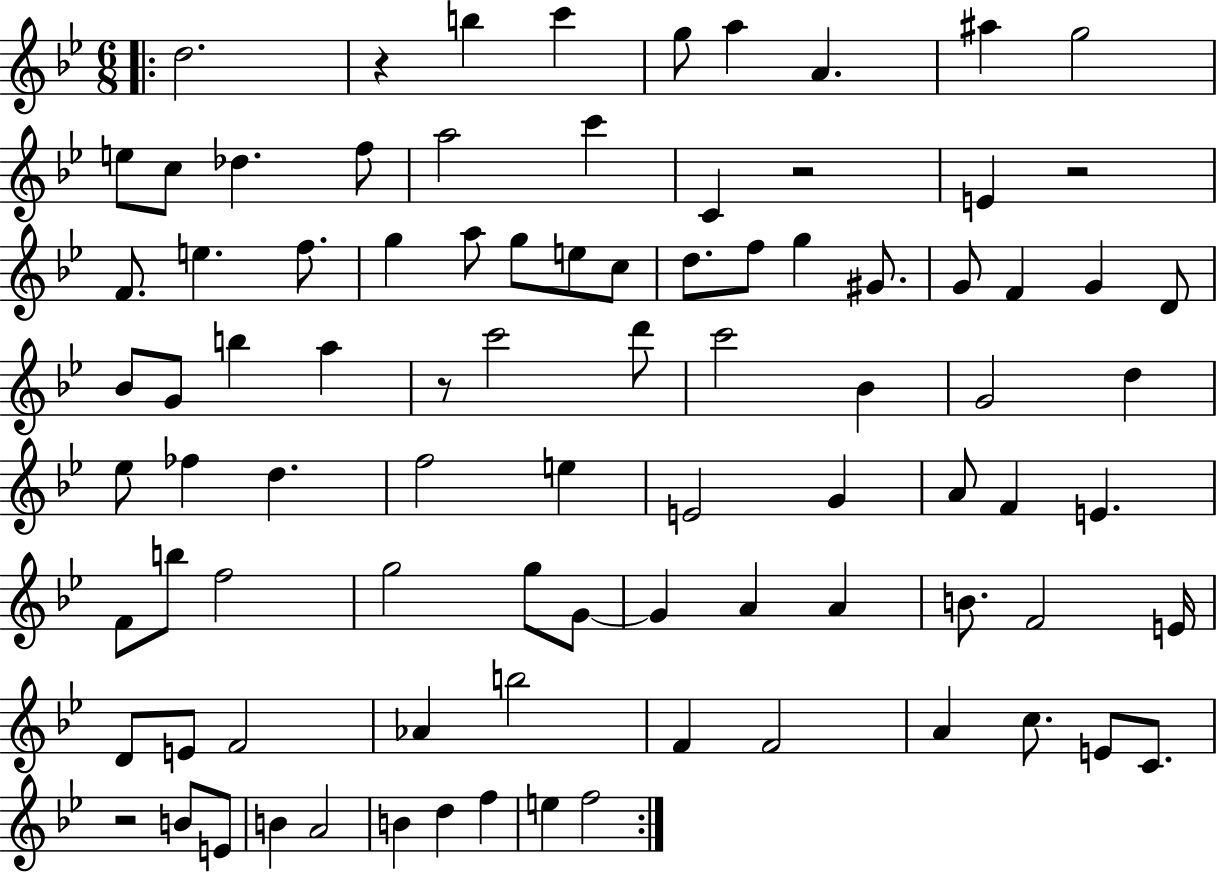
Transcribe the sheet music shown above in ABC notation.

X:1
T:
M:6/8
L:1/8
K:Bb
|: d6 | z2 =b2 c'2 | g a2 A3 | ^a2 g4 |
=e c _d3 f | a4 c'2 | C2 z4 | =E2 z4 |
F3/2 =e3 f3/2 | g2 a g =e c | d3/2 f g2 ^G3/2 | G F2 G2 D |
B G =b2 a2 | z c'4 d' | c'4 B2 | G4 d2 |
e _f2 d3 | f4 =e2 | =E4 G2 | A F2 =E3 |
F =b f4 | g4 g G- | G2 A2 A2 | =B3/2 F4 =E/2 |
D =E F4 | _A2 =b4 | F2 F4 | A2 c3/2 =E C3/2 |
z4 =B =E | =B2 A4 | =B2 d2 f2 | =e2 f4 :|